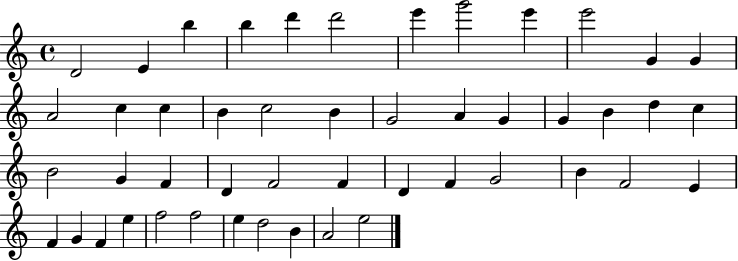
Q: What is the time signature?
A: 4/4